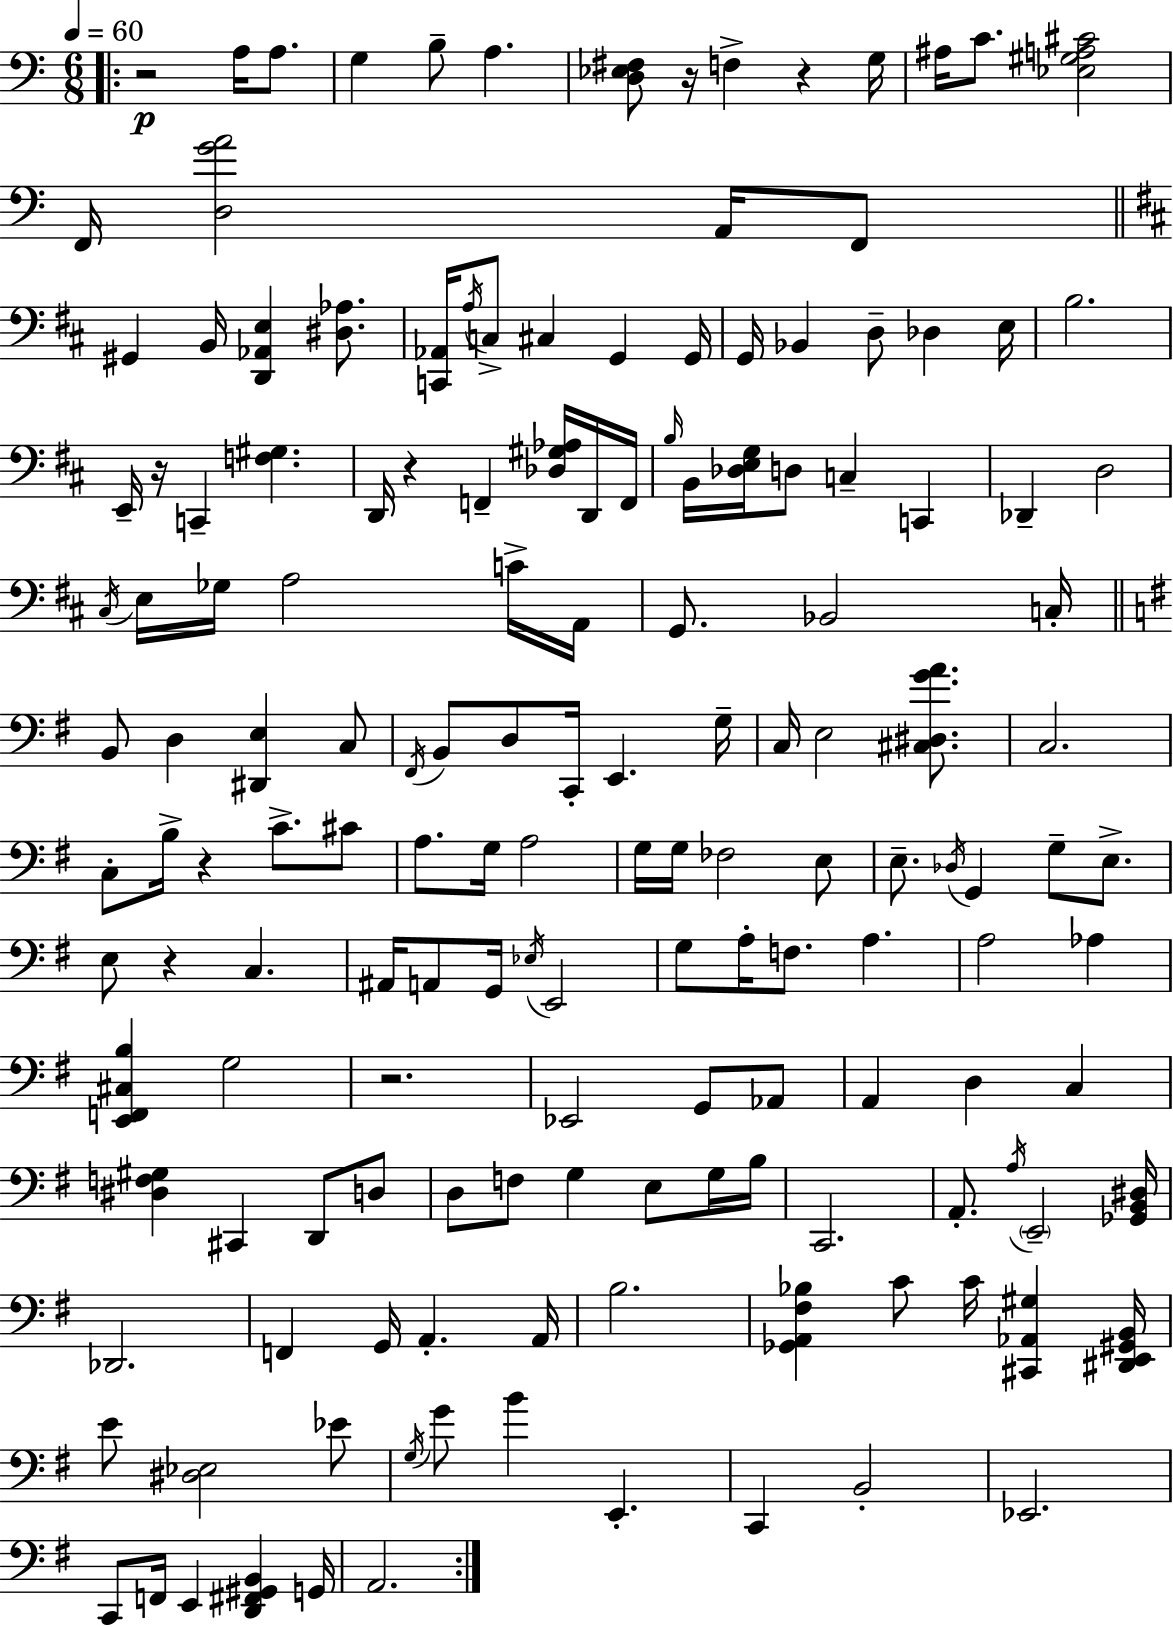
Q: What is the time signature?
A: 6/8